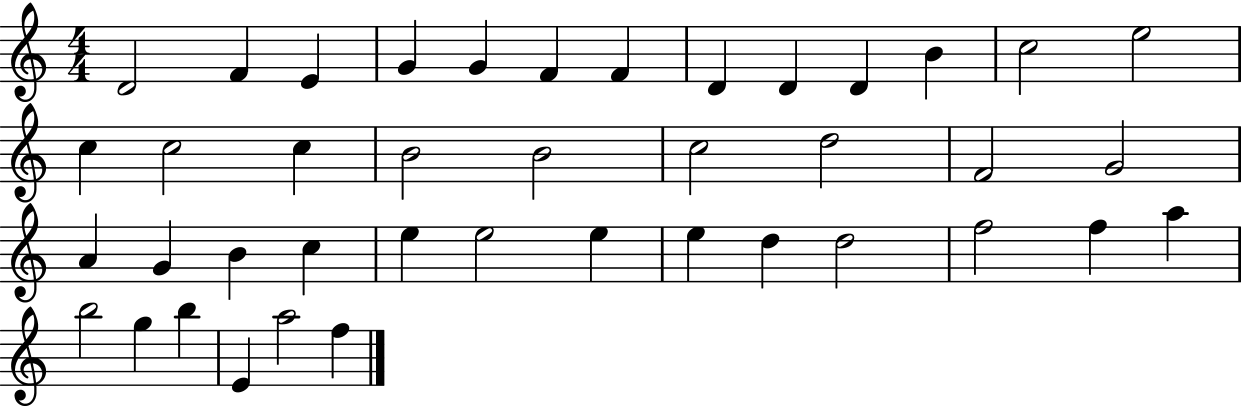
X:1
T:
M:4/4
L:1/8
K:C
D4 F2 E2 | G2 G2 F2 F2 | D2 D2 D2 B2 | c4 e4 |
c2 c4 c2 | B4 B4 | c4 d4 | F4 G4 |
A2 G2 B2 c2 | e2 e4 e2 | e2 d2 d4 | f4 f2 a2 |
b4 g2 b2 | E2 a4 f2 |]